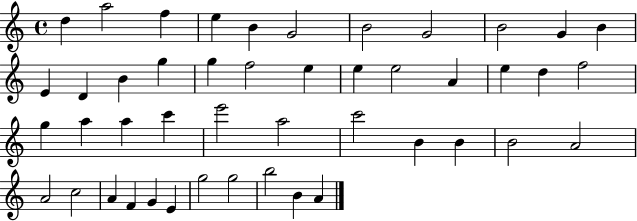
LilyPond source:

{
  \clef treble
  \time 4/4
  \defaultTimeSignature
  \key c \major
  d''4 a''2 f''4 | e''4 b'4 g'2 | b'2 g'2 | b'2 g'4 b'4 | \break e'4 d'4 b'4 g''4 | g''4 f''2 e''4 | e''4 e''2 a'4 | e''4 d''4 f''2 | \break g''4 a''4 a''4 c'''4 | e'''2 a''2 | c'''2 b'4 b'4 | b'2 a'2 | \break a'2 c''2 | a'4 f'4 g'4 e'4 | g''2 g''2 | b''2 b'4 a'4 | \break \bar "|."
}